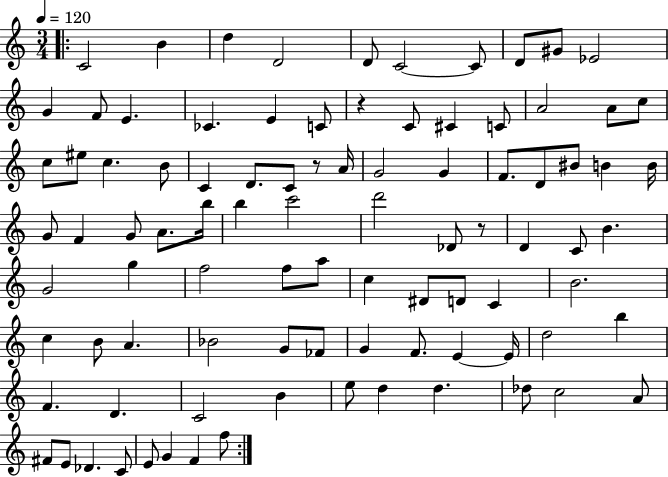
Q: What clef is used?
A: treble